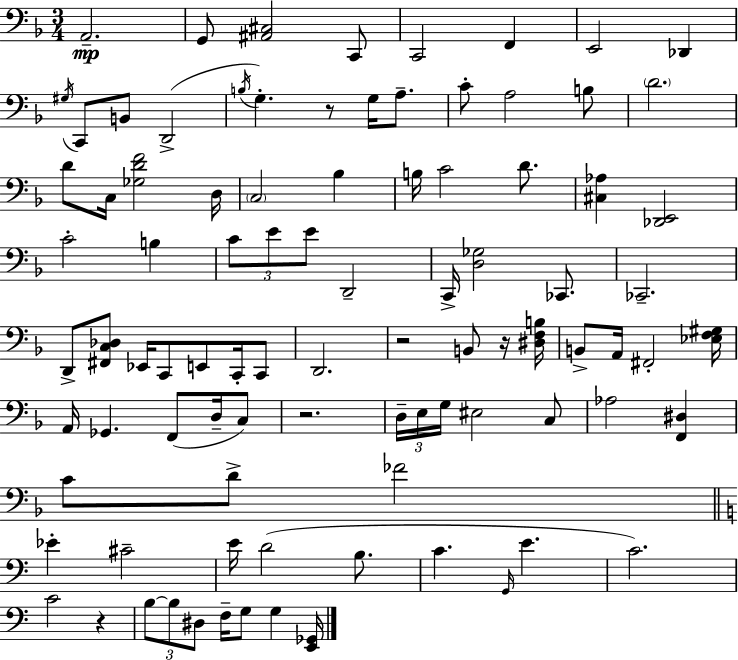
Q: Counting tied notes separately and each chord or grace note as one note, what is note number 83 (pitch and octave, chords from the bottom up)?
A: D#3